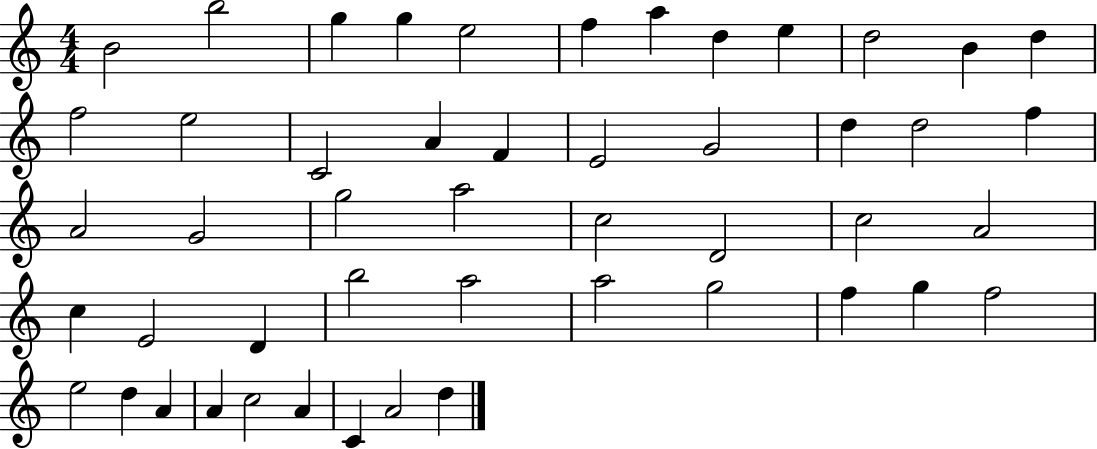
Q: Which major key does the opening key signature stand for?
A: C major